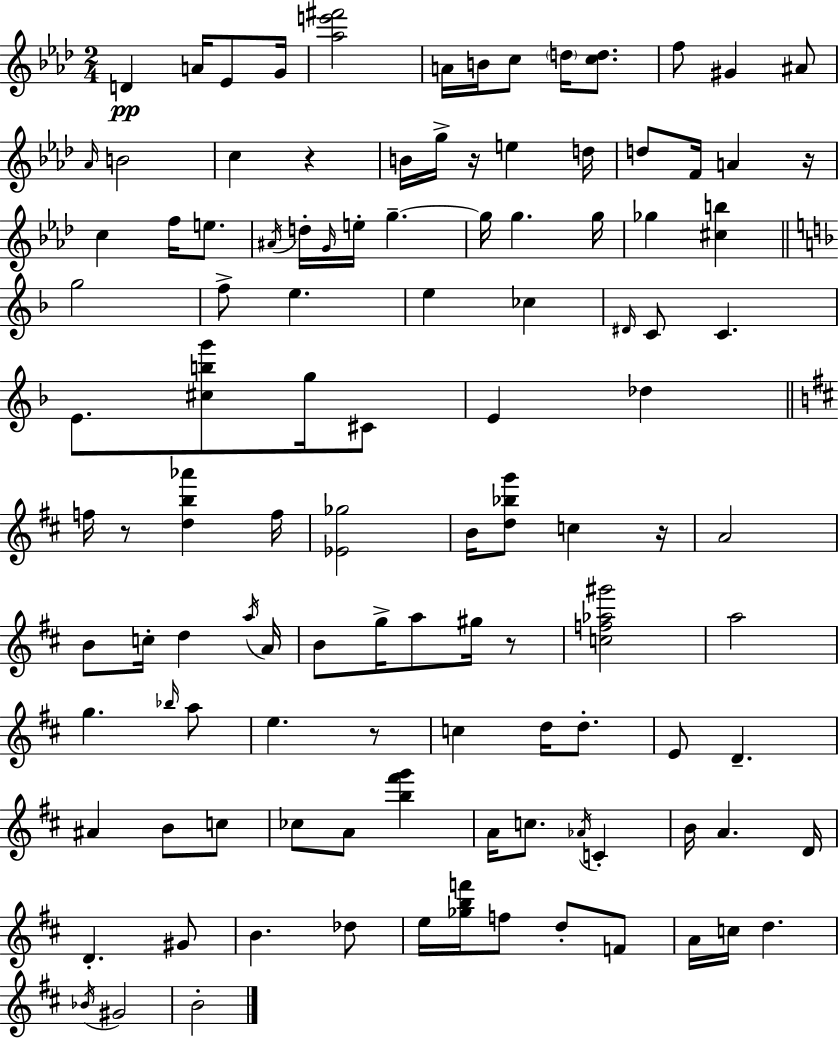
X:1
T:
M:2/4
L:1/8
K:Fm
!pp!=D2 =A/2 E G/2 | [a=e'^f']4 | =A/2 =B/2 c =d/2 [c=d]3/2 | f ^G2 ^A |
{A/2} =B4 | c2 z2 | =B/2 !accent!g/2 z/2 =e2 =d/2 | =d F/2 =A2 z/2 |
c2 f/2 =e3/2 | {/^A/2} .=d/2 {G/2} .=e/2 !tenuto!g3- | g/2 g3 g/2 | _g2 [^c=b]2 ||
K:F
g4 | !accent!f e3 | e2 _c2 | {^D/2} C C3 |
E3/2 [^c=bg'] g/2 ^C | E2 _d2 ||
K:D
=f/2 z [db_a']2 =f/2 | [_E_g]4 | B/2 [d_bg'] =c2 z/2 | A4 |
B .=c/2 d2 {/a/2} A/2 | B !accent!g/2 a ^g/2 z | [=c=f_a^g']4 | a4 |
g3 {_b/2} a | e3 z | =c2 d/2 .d3/2 | E !tenuto!D3 |
^A2 B =c | _c A [bf'g']2 | A/2 =c3/2 {/_A/2} .=C2 | B/2 A3 D/2 |
.D3 ^G | B3 _d | e/2 [_gb=f']/2 =f .d =F | A/2 =c/2 d3 |
{/_B/2} ^G4 | .B4 |]